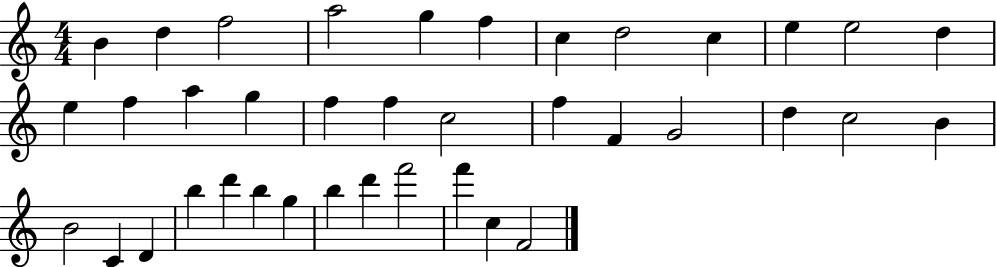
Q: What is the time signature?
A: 4/4